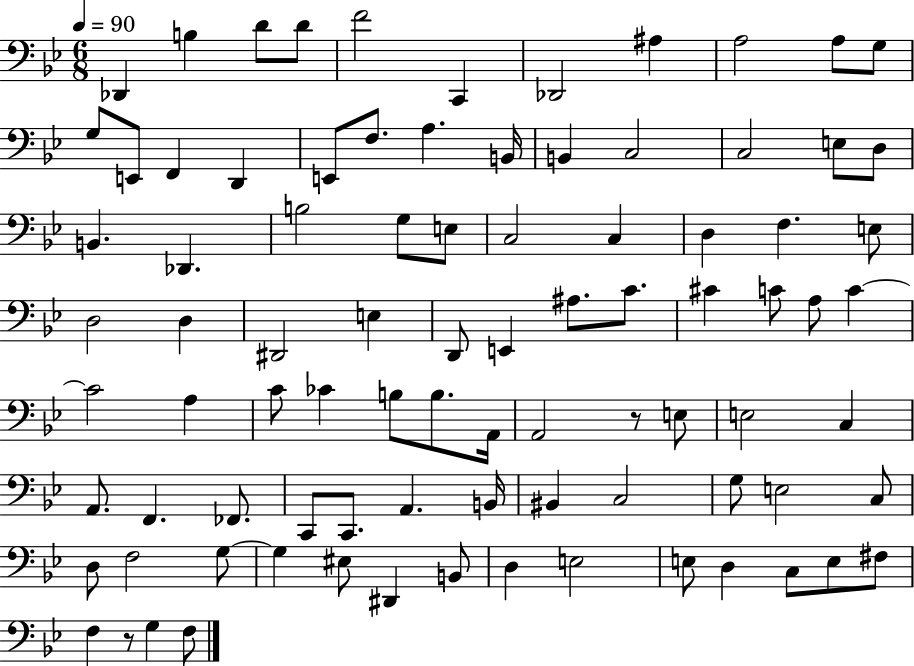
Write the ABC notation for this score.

X:1
T:
M:6/8
L:1/8
Q:1/4=90
K:Bb clef=bass
_D,,2 =B,2 =D =D | F4 C,,2 | _D,,4 ^A,2 | A,4 A, G, |
G, =E,, F,,2 D,,2 | =E,, F,3/2 A,3 =B,,/2 | =B,,2 C,4 | C,4 =E, D, |
=B,,3 _D,,3 | =B,4 G, =E, | C,4 C,2 | D,2 F,3 =E, |
D,4 D,2 | ^D,,4 =E,2 | D,, =E,,2 ^A,3/2 C3/2 | ^C2 =C A, =C2- |
C4 A,2 | C _C2 =B, =B,3/2 A,,/2 | A,,4 z =E, | =E,4 C,2 |
A,,3/2 F,,3 _F,,3/2 | C,, C,,3/2 A,,3 =B,,/2 | ^B,,2 C,4 | G, =E,4 C, |
D, F,4 G,- | G,2 ^E, ^D,,2 =B,, | D,2 =E,4 | =E, D,2 C, =E, ^F, |
F,2 z G,2 F, |]